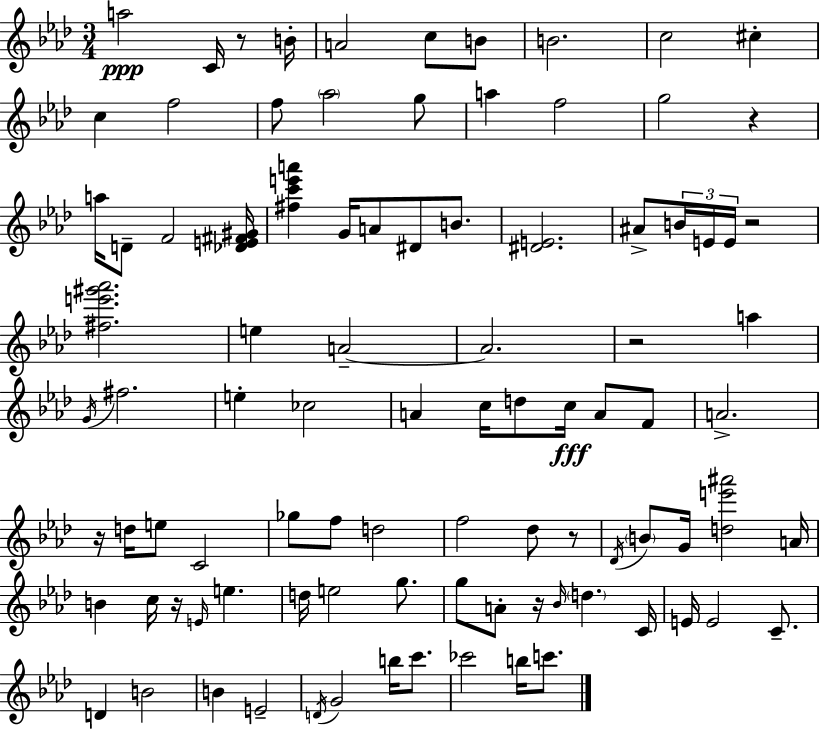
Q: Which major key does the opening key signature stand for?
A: Ab major